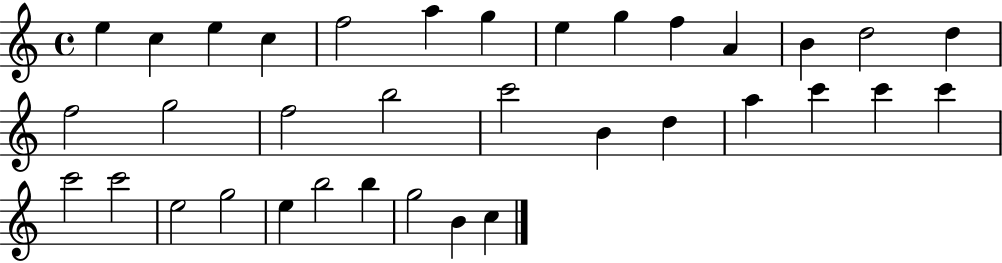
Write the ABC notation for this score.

X:1
T:
M:C
L:1/8
K:C
e2 c2 e2 c2 | f4 a2 g2 | e2 g2 f2 A2 | B2 d4 d2 |
f4 g4 | f4 b4 | c'4 B2 d2 | a2 c'2 c'2 c'2 |
c'4 c'4 | e4 g4 | e2 b4 b2 | g4 B2 c2 |]